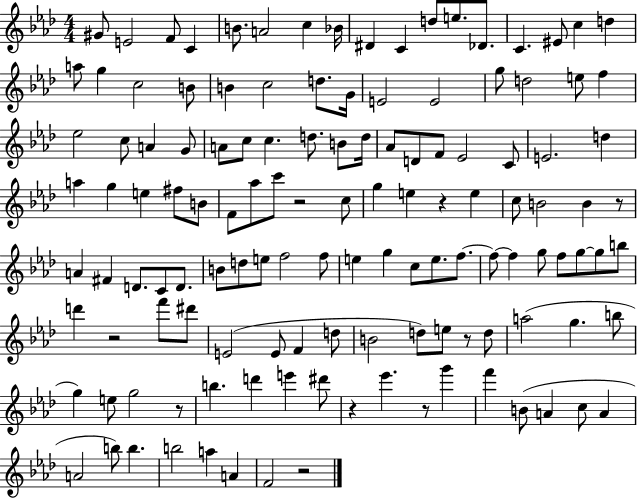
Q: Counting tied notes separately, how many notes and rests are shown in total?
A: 129